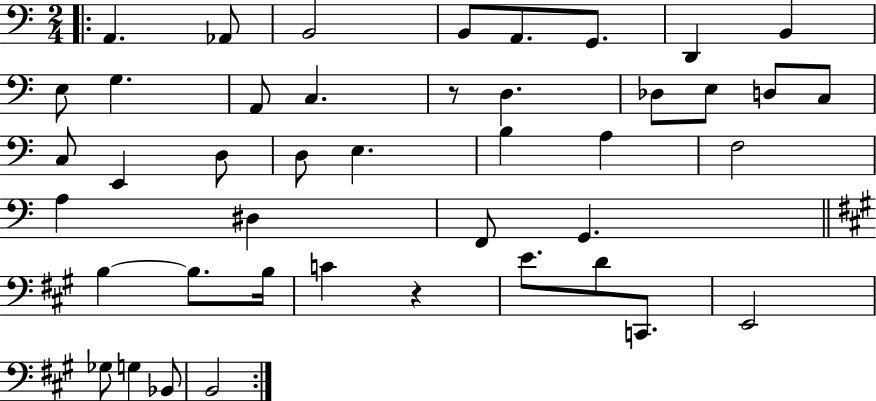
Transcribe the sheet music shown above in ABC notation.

X:1
T:
M:2/4
L:1/8
K:C clef=bass
|: A,,3 _A,, | B,,4 | B,, A,,3/2 G,,3/2 | D,,2 B,,2 |
E, G,3 | A,, C,3 | z D,3 | _D, E, =D, C, |
C, E,,2 D, | D, E,3 | B,2 A,2 | F,4 |
A,2 ^D,2 | F,, G,,3 ||
K:A clef=bass
B,2- B,3/2 B,/2 | =C2 z2 | E3/2 D =C,,3/2 | E,,4 |
_G, =G,2 _B,, | B,,4 :|